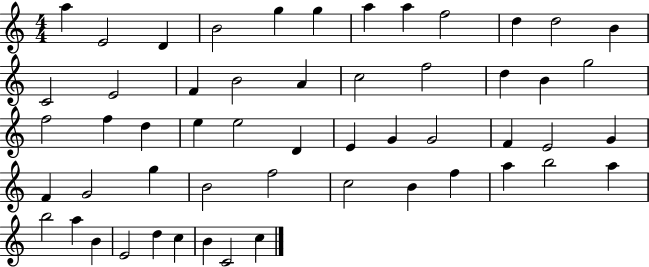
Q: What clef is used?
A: treble